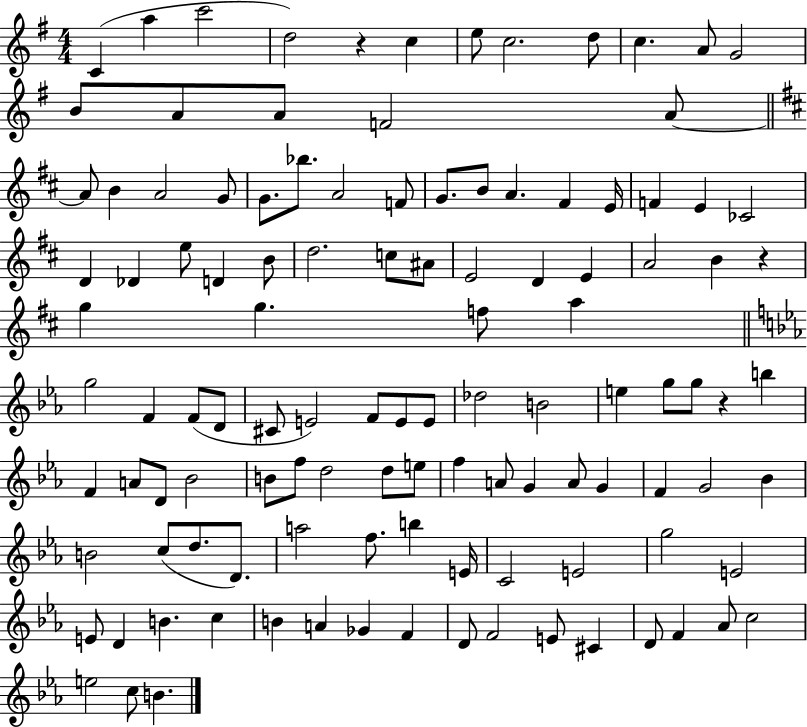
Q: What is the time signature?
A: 4/4